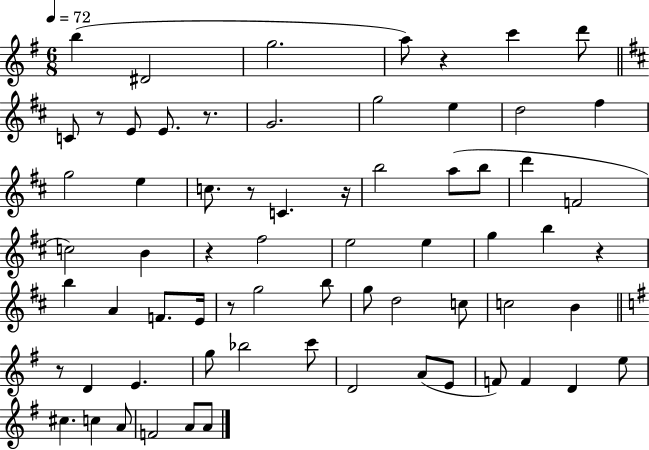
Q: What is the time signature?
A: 6/8